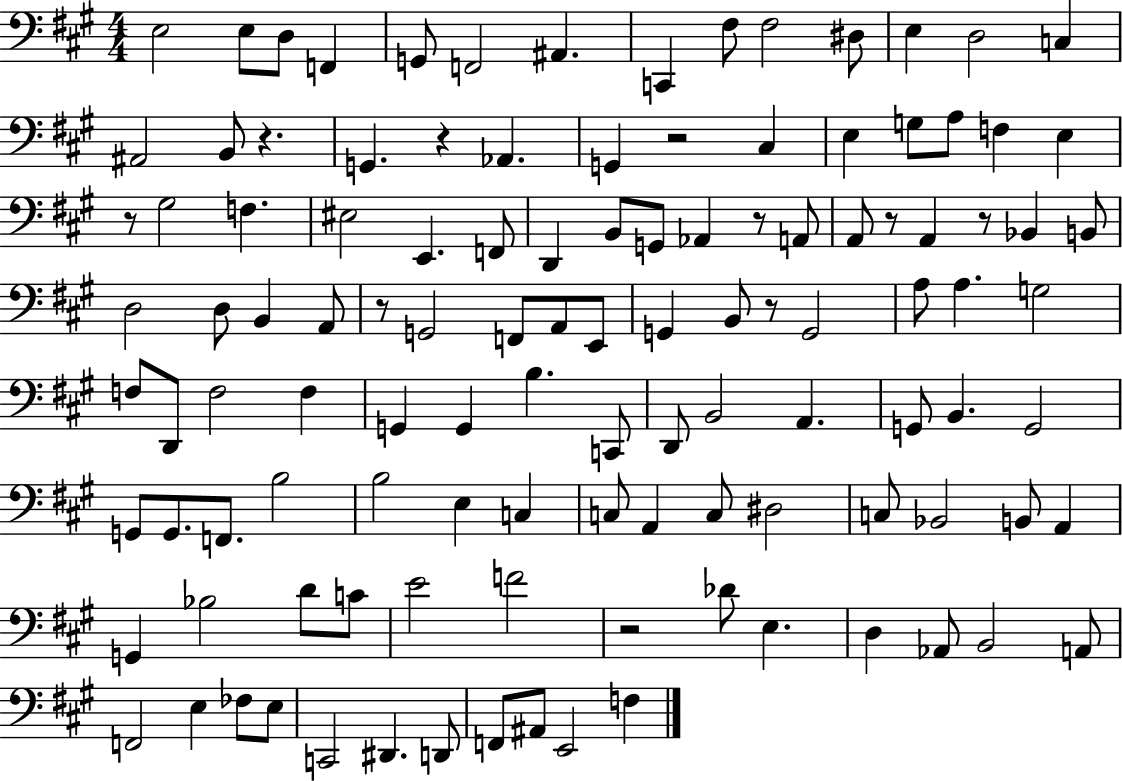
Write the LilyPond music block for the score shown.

{
  \clef bass
  \numericTimeSignature
  \time 4/4
  \key a \major
  e2 e8 d8 f,4 | g,8 f,2 ais,4. | c,4 fis8 fis2 dis8 | e4 d2 c4 | \break ais,2 b,8 r4. | g,4. r4 aes,4. | g,4 r2 cis4 | e4 g8 a8 f4 e4 | \break r8 gis2 f4. | eis2 e,4. f,8 | d,4 b,8 g,8 aes,4 r8 a,8 | a,8 r8 a,4 r8 bes,4 b,8 | \break d2 d8 b,4 a,8 | r8 g,2 f,8 a,8 e,8 | g,4 b,8 r8 g,2 | a8 a4. g2 | \break f8 d,8 f2 f4 | g,4 g,4 b4. c,8 | d,8 b,2 a,4. | g,8 b,4. g,2 | \break g,8 g,8. f,8. b2 | b2 e4 c4 | c8 a,4 c8 dis2 | c8 bes,2 b,8 a,4 | \break g,4 bes2 d'8 c'8 | e'2 f'2 | r2 des'8 e4. | d4 aes,8 b,2 a,8 | \break f,2 e4 fes8 e8 | c,2 dis,4. d,8 | f,8 ais,8 e,2 f4 | \bar "|."
}